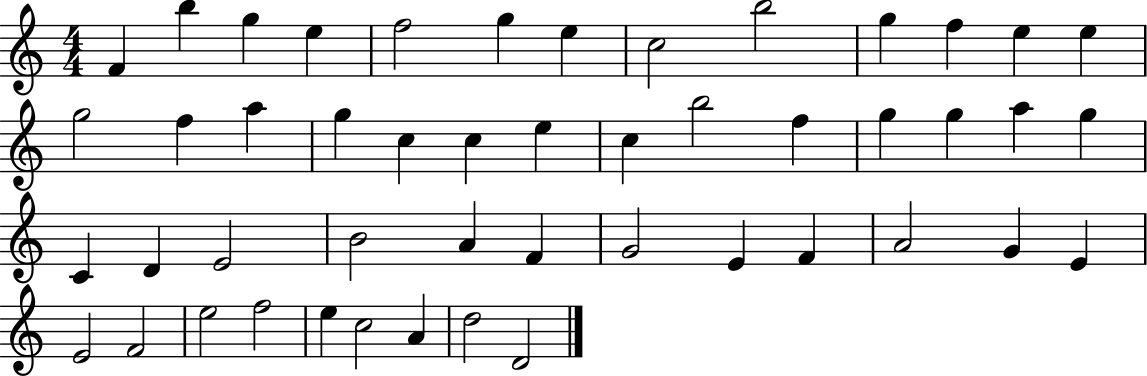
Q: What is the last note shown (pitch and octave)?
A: D4